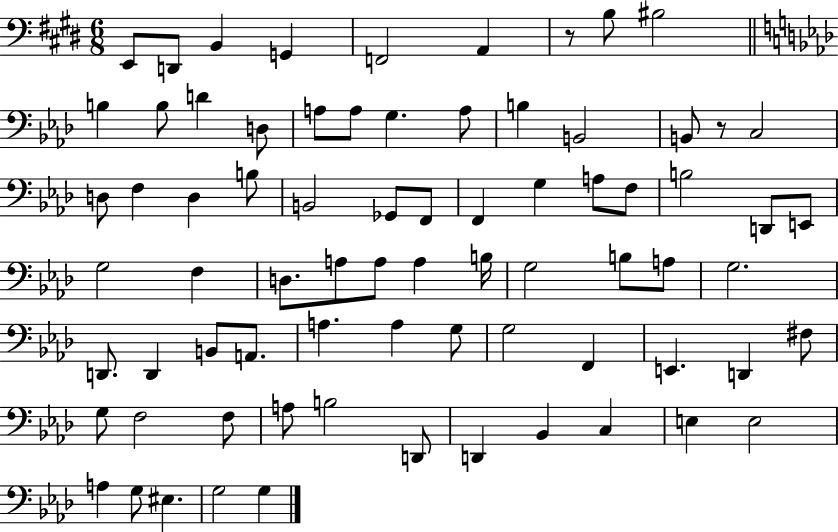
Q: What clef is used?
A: bass